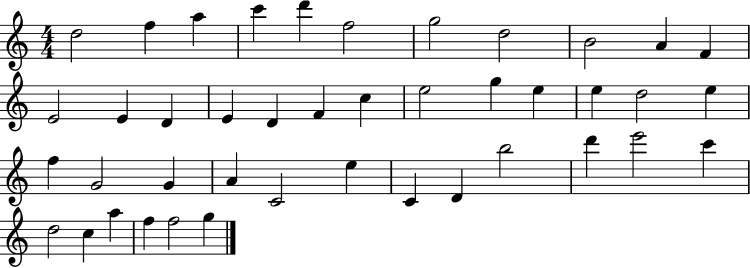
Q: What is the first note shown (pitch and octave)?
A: D5